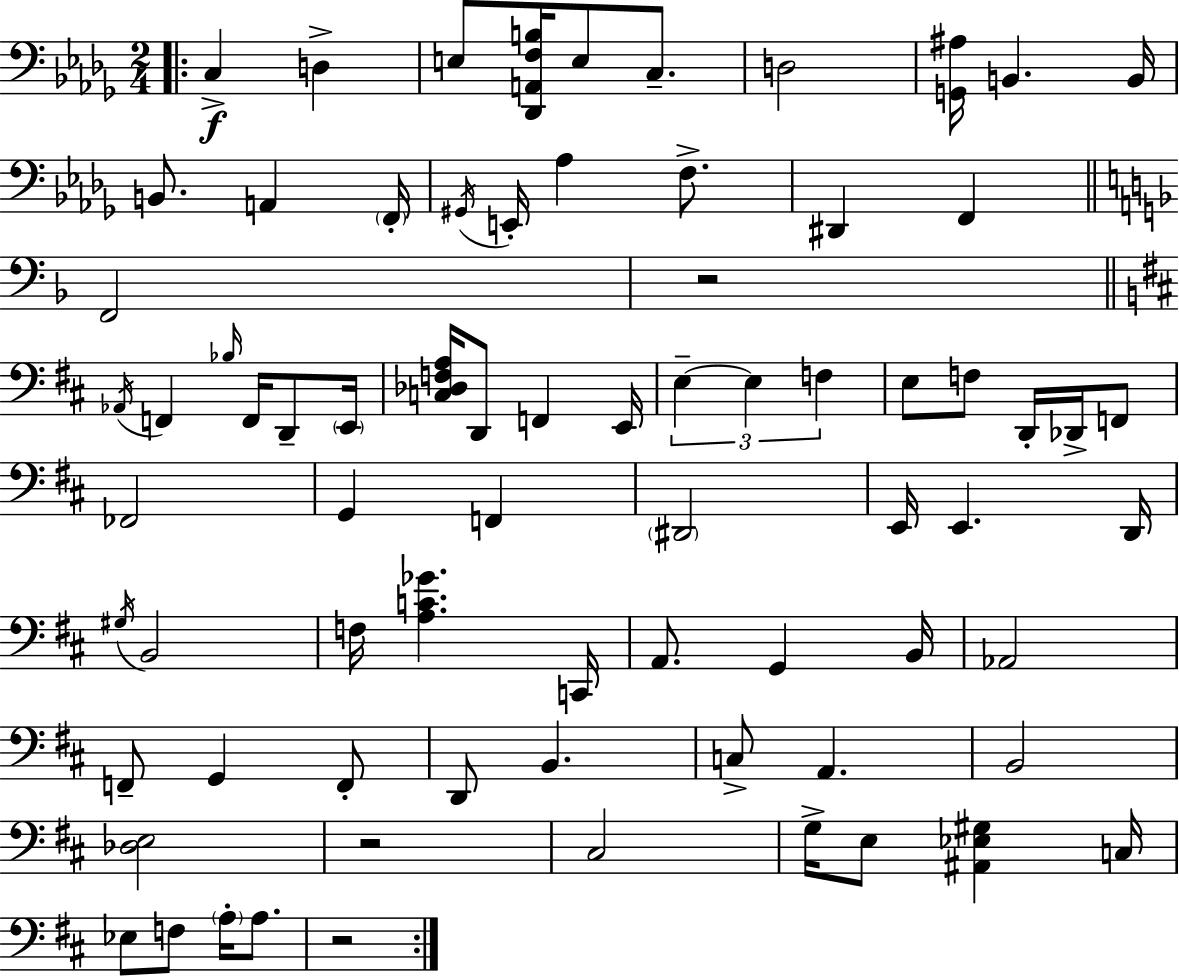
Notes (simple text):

C3/q D3/q E3/e [Db2,A2,F3,B3]/s E3/e C3/e. D3/h [G2,A#3]/s B2/q. B2/s B2/e. A2/q F2/s {G#2/s} E2/s Ab3/q F3/e. D#2/q F2/q F2/h R/h {Ab2/s} F2/q {Bb3/s} F2/s D2/e E2/s [C3,Db3,F3,A3]/s D2/e F2/q E2/s 3(E3/q E3/q F3/q) E3/e F3/e D2/s Db2/s F2/e Fb2/h G2/q F2/q D#2/h E2/s E2/q. D2/s {G#3/s} B2/h F3/s [A3,C4,Gb4]/q. C2/s A2/e. G2/q B2/s Ab2/h F2/e G2/q F2/e D2/e B2/q. C3/e A2/q. B2/h [Db3,E3]/h R/h C#3/h G3/s E3/e [A#2,Eb3,G#3]/q C3/s Eb3/e F3/e A3/s A3/e. R/h